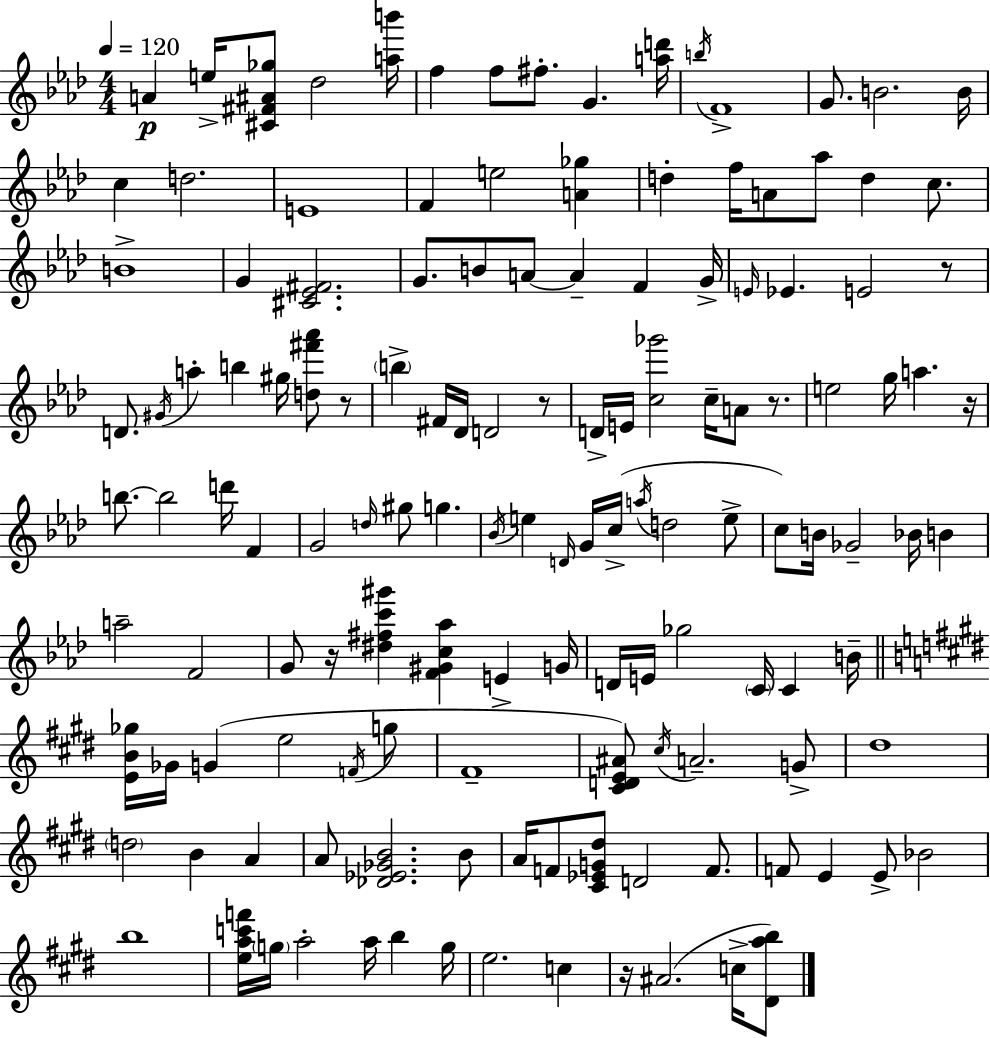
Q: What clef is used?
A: treble